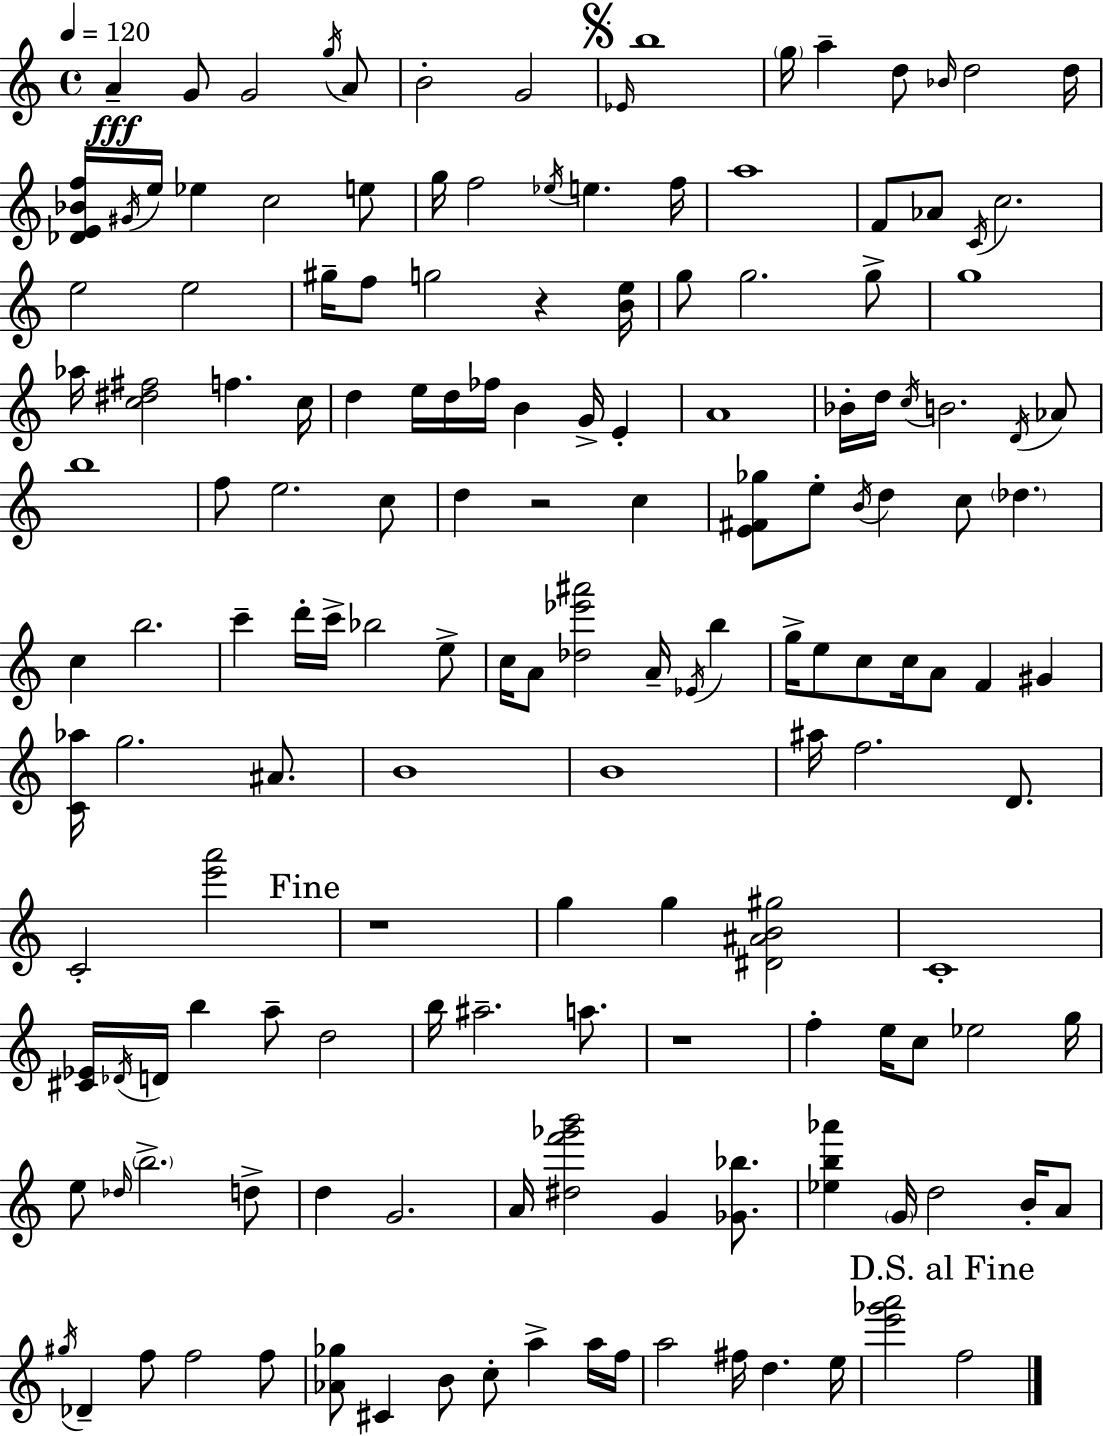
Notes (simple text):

A4/q G4/e G4/h {G5/s} A4/e B4/h G4/h {Eb4/s} B5/w G5/s A5/q D5/e {Bb4/s} D5/h D5/s [Db4,E4,Bb4,F5]/s {G#4/s} E5/s Eb5/q C5/h E5/e G5/s F5/h {Eb5/s} E5/q. F5/s A5/w F4/e Ab4/e {C4/s} C5/h. E5/h E5/h G#5/s F5/e G5/h R/q [B4,E5]/s G5/e G5/h. G5/e G5/w Ab5/s [C5,D#5,F#5]/h F5/q. C5/s D5/q E5/s D5/s Fb5/s B4/q G4/s E4/q A4/w Bb4/s D5/s {C5/s} B4/h. {D4/s} Ab4/e B5/w F5/e E5/h. C5/e D5/q R/h C5/q [E4,F#4,Gb5]/e E5/e {B4/s} D5/q C5/e Db5/q. C5/q B5/h. C6/q D6/s C6/s Bb5/h E5/e C5/s A4/e [Db5,Eb6,A#6]/h A4/s {Eb4/s} B5/q G5/s E5/e C5/e C5/s A4/e F4/q G#4/q [C4,Ab5]/s G5/h. A#4/e. B4/w B4/w A#5/s F5/h. D4/e. C4/h [E6,A6]/h R/w G5/q G5/q [D#4,A#4,B4,G#5]/h C4/w [C#4,Eb4]/s {Db4/s} D4/s B5/q A5/e D5/h B5/s A#5/h. A5/e. R/w F5/q E5/s C5/e Eb5/h G5/s E5/e {Db5/s} B5/h. D5/e D5/q G4/h. A4/s [D#5,F6,Gb6,B6]/h G4/q [Gb4,Bb5]/e. [Eb5,B5,Ab6]/q G4/s D5/h B4/s A4/e {G#5/s} Db4/q F5/e F5/h F5/e [Ab4,Gb5]/e C#4/q B4/e C5/e A5/q A5/s F5/s A5/h F#5/s D5/q. E5/s [E6,Gb6,A6]/h F5/h